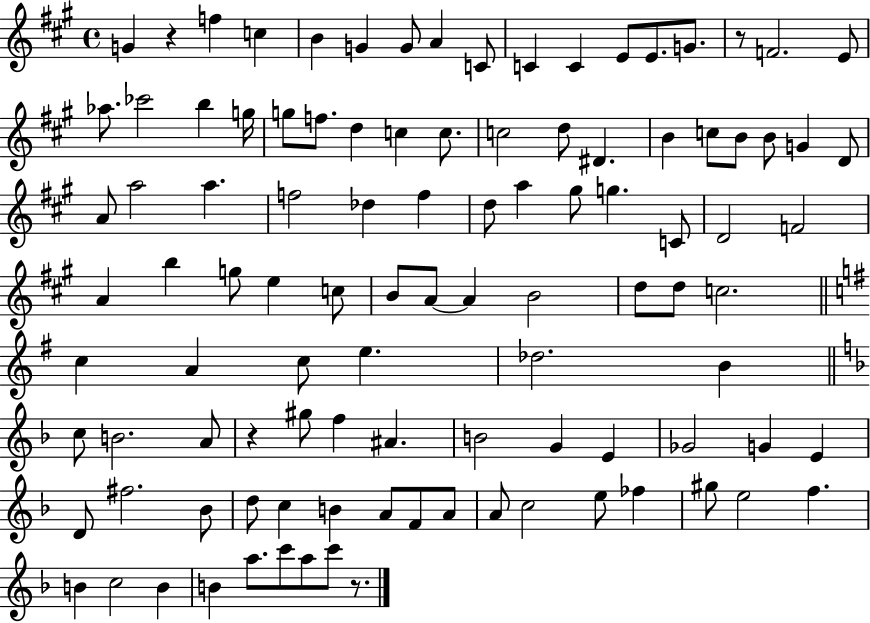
G4/q R/q F5/q C5/q B4/q G4/q G4/e A4/q C4/e C4/q C4/q E4/e E4/e. G4/e. R/e F4/h. E4/e Ab5/e. Cb6/h B5/q G5/s G5/e F5/e. D5/q C5/q C5/e. C5/h D5/e D#4/q. B4/q C5/e B4/e B4/e G4/q D4/e A4/e A5/h A5/q. F5/h Db5/q F5/q D5/e A5/q G#5/e G5/q. C4/e D4/h F4/h A4/q B5/q G5/e E5/q C5/e B4/e A4/e A4/q B4/h D5/e D5/e C5/h. C5/q A4/q C5/e E5/q. Db5/h. B4/q C5/e B4/h. A4/e R/q G#5/e F5/q A#4/q. B4/h G4/q E4/q Gb4/h G4/q E4/q D4/e F#5/h. Bb4/e D5/e C5/q B4/q A4/e F4/e A4/e A4/e C5/h E5/e Fb5/q G#5/e E5/h F5/q. B4/q C5/h B4/q B4/q A5/e. C6/e A5/e C6/e R/e.